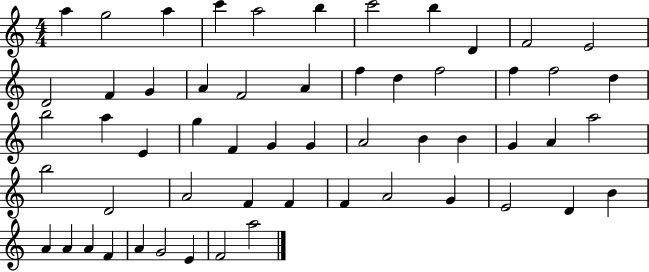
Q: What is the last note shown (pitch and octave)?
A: A5